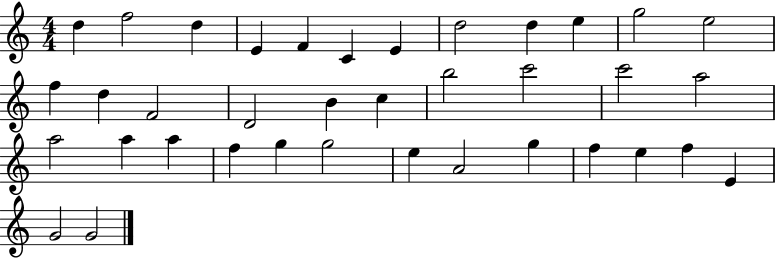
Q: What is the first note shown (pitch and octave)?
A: D5